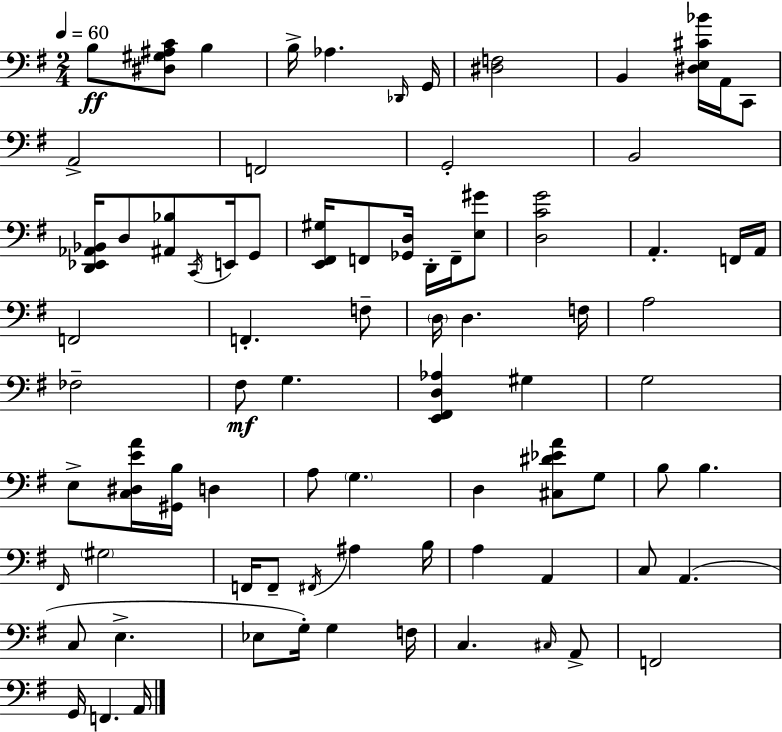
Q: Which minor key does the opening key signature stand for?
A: E minor